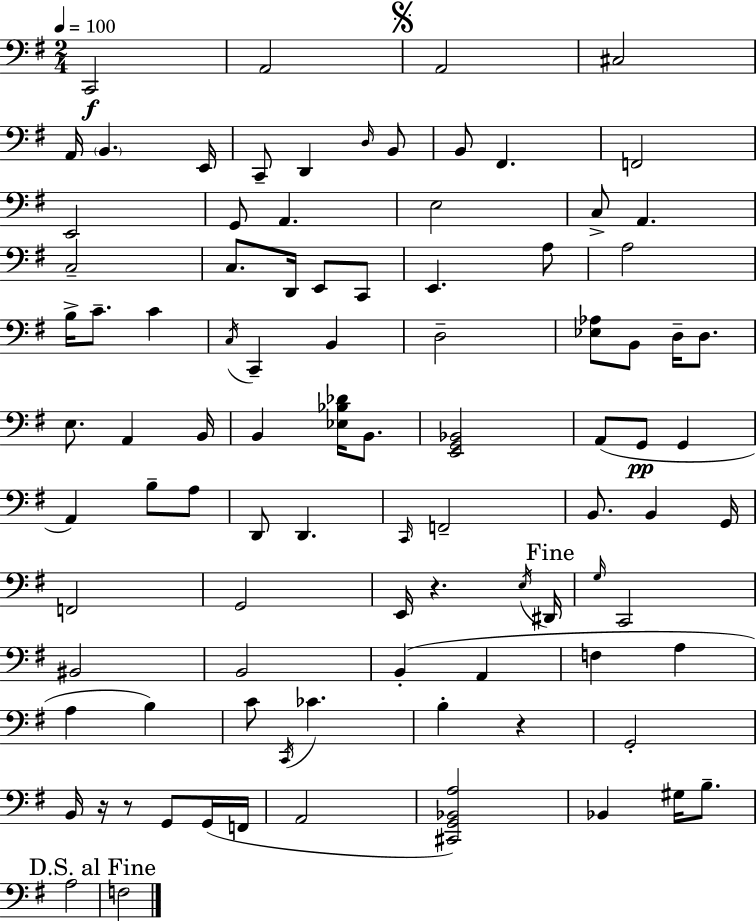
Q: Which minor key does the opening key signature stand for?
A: E minor